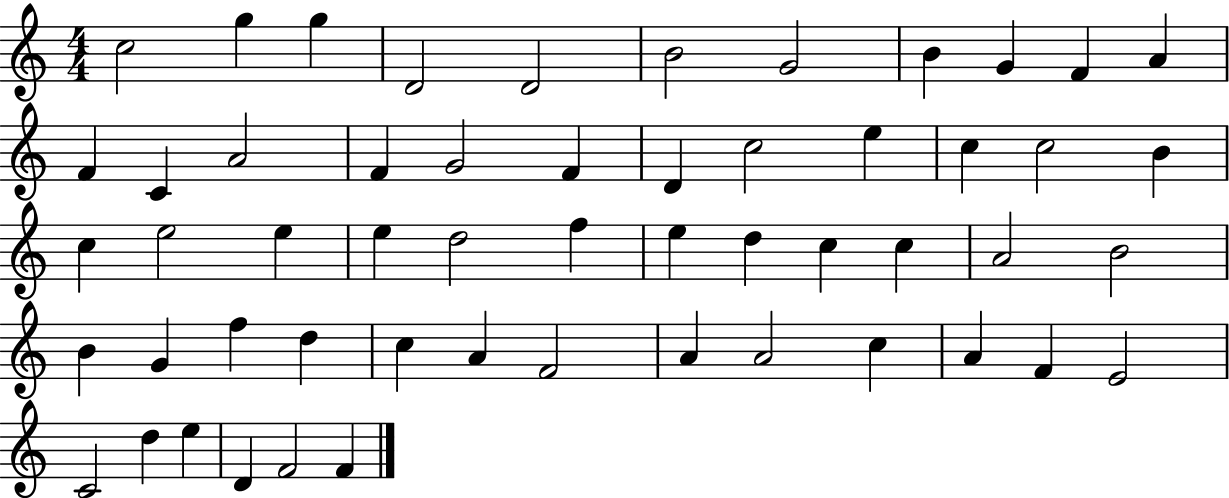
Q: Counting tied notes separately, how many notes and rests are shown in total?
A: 54